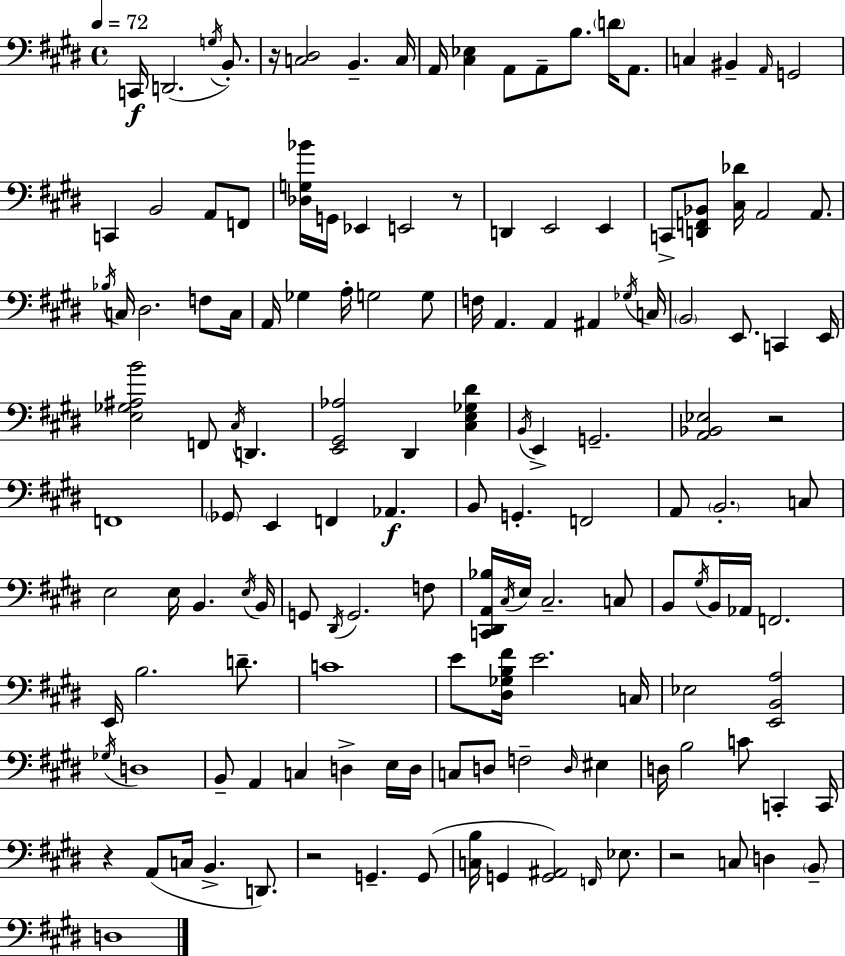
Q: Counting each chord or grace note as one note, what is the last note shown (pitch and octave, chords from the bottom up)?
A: D3